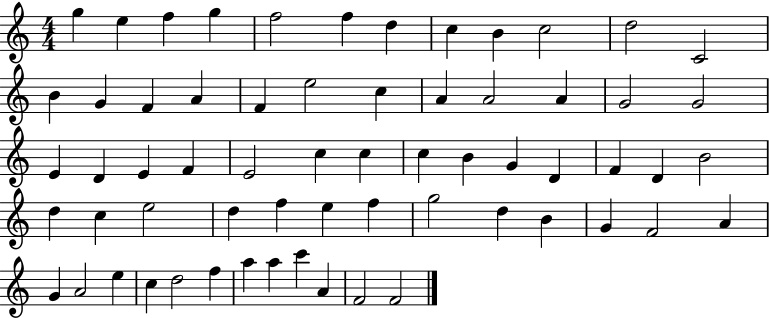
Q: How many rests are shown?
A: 0